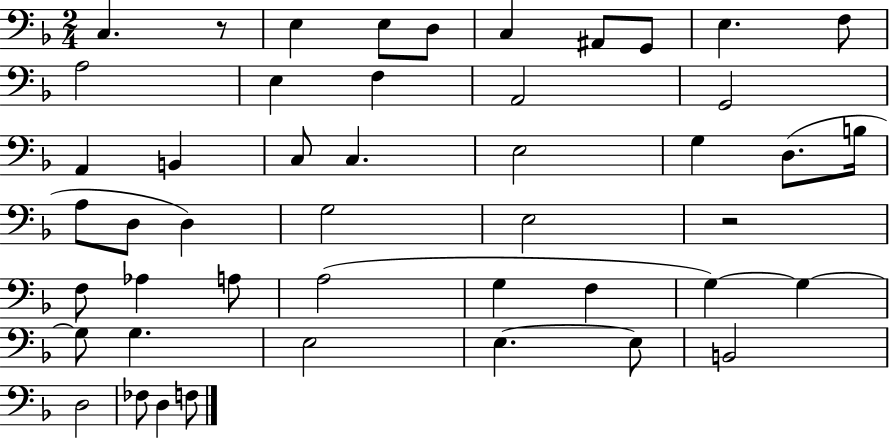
X:1
T:
M:2/4
L:1/8
K:F clef=bass
C,3 z | E,2 E, D, | C,2 ^A,, G,, | E,3 F, |
A,4 | E,2 F,2 | A,,4 | G,,4 |
A,,2 =B,,2 | C, C,3 | E,4 | G,2 (D,3/2 =B,/2 |
A, D, D,2) | G,4 | E,4 | z4 |
F, _A,2 =A, | (A,4 | G,2 F,2 | G,2-) G,2- |
G, G,3 | E,4 | E,3- E, | =B,,4 |
D,4 | _F, D,2 =F, |]